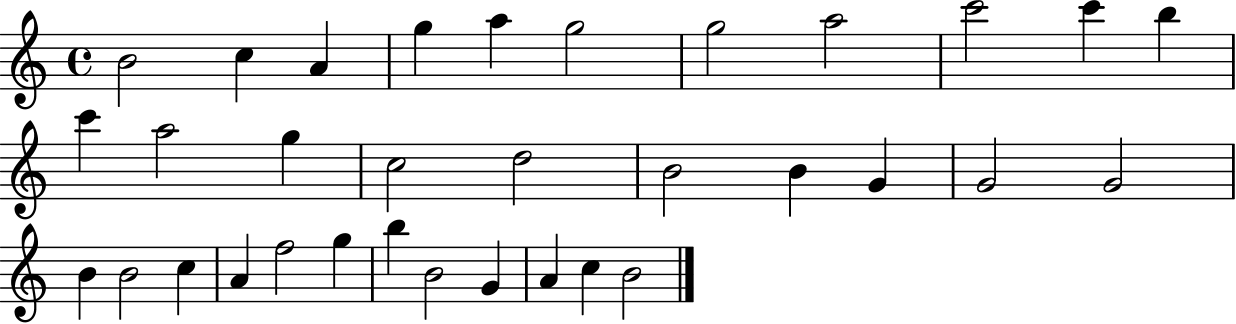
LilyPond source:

{
  \clef treble
  \time 4/4
  \defaultTimeSignature
  \key c \major
  b'2 c''4 a'4 | g''4 a''4 g''2 | g''2 a''2 | c'''2 c'''4 b''4 | \break c'''4 a''2 g''4 | c''2 d''2 | b'2 b'4 g'4 | g'2 g'2 | \break b'4 b'2 c''4 | a'4 f''2 g''4 | b''4 b'2 g'4 | a'4 c''4 b'2 | \break \bar "|."
}